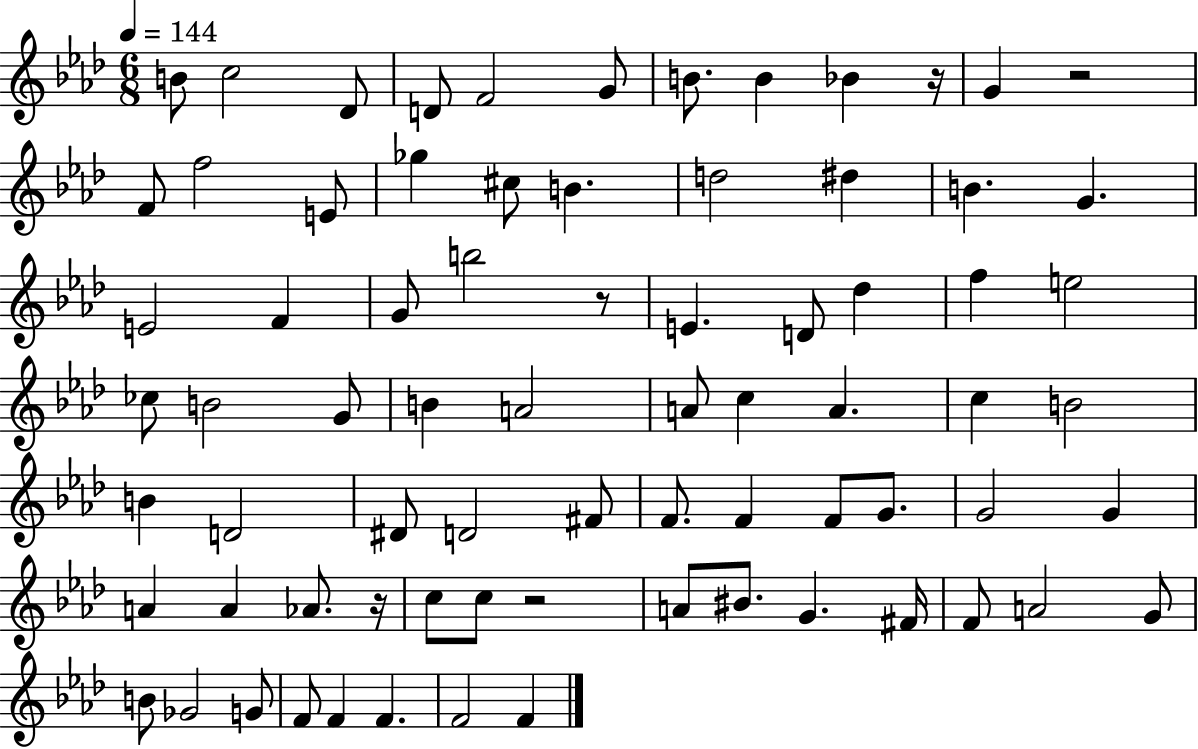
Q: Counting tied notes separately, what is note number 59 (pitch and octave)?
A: F#4